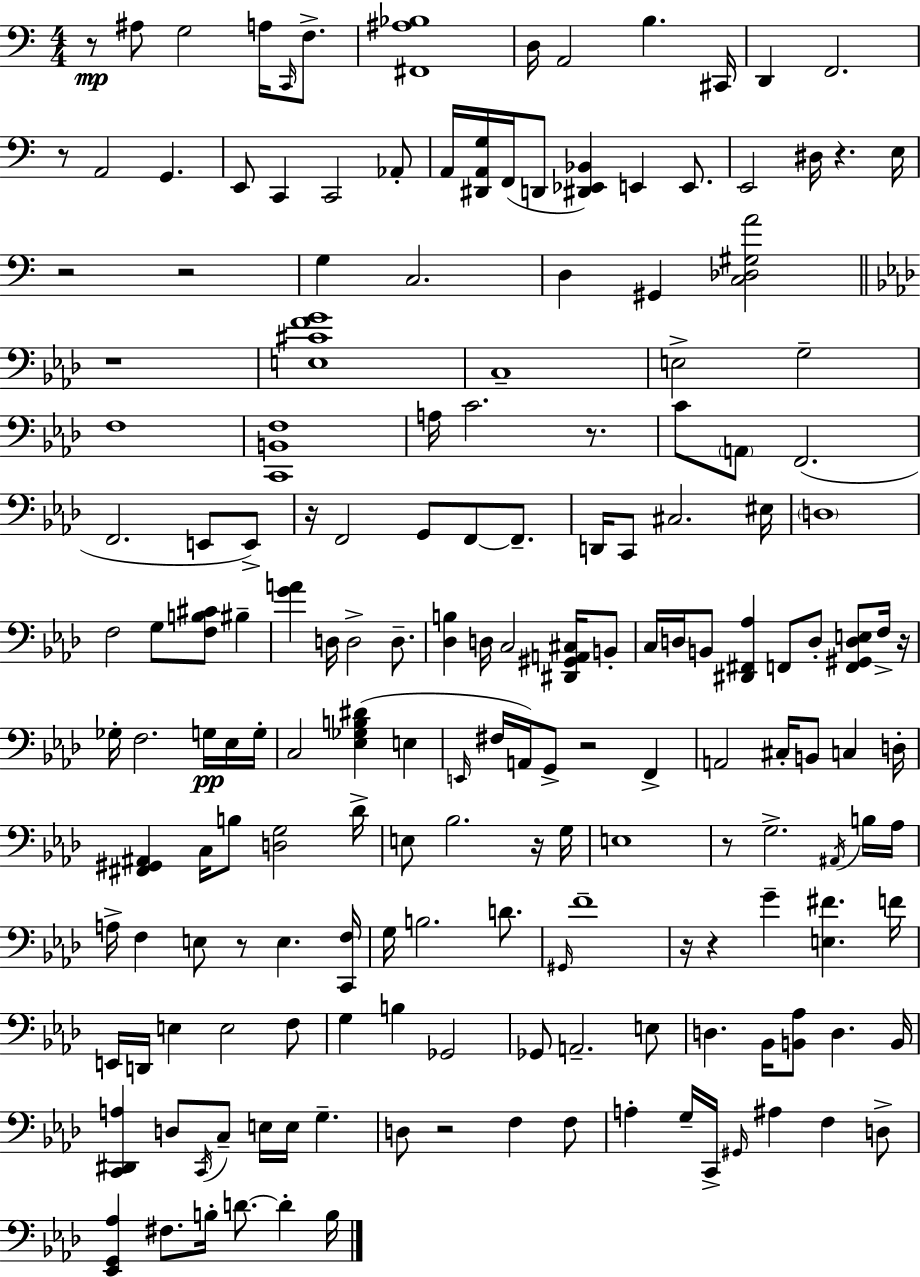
R/e A#3/e G3/h A3/s {C2/s} F3/e. [F#2,A#3,Bb3]/w D3/s A2/h B3/q. C#2/s D2/q F2/h. R/e A2/h G2/q. E2/e C2/q C2/h Ab2/e A2/s [D#2,A2,G3]/s F2/s D2/e [D#2,Eb2,Bb2]/q E2/q E2/e. E2/h D#3/s R/q. E3/s R/h R/h G3/q C3/h. D3/q G#2/q [C3,Db3,G#3,A4]/h R/w [E3,C#4,F4,G4]/w C3/w E3/h G3/h F3/w [C2,B2,F3]/w A3/s C4/h. R/e. C4/e A2/e F2/h. F2/h. E2/e E2/e R/s F2/h G2/e F2/e F2/e. D2/s C2/e C#3/h. E#3/s D3/w F3/h G3/e [F3,B3,C#4]/e B#3/q [G4,A4]/q D3/s D3/h D3/e. [Db3,B3]/q D3/s C3/h [D#2,G#2,A2,C#3]/s B2/e C3/s D3/s B2/e [D#2,F#2,Ab3]/q F2/e D3/e [F2,G#2,D3,E3]/e F3/s R/s Gb3/s F3/h. G3/s Eb3/s G3/s C3/h [Eb3,Gb3,B3,D#4]/q E3/q {E2/s} F#3/s A2/s G2/e R/h F2/q A2/h C#3/s B2/e C3/q D3/s [F#2,G#2,A#2]/q C3/s B3/e [D3,G3]/h Db4/s E3/e Bb3/h. R/s G3/s E3/w R/e G3/h. {A#2/s} B3/s Ab3/s A3/s F3/q E3/e R/e E3/q. [C2,F3]/s G3/s B3/h. D4/e. {G#2/s} F4/w R/s R/q G4/q [E3,F#4]/q. F4/s E2/s D2/s E3/q E3/h F3/e G3/q B3/q Gb2/h Gb2/e A2/h. E3/e D3/q. Bb2/s [B2,Ab3]/e D3/q. B2/s [C2,D#2,A3]/q D3/e {C2/s} C3/e E3/s E3/s G3/q. D3/e R/h F3/q F3/e A3/q G3/s C2/s {G#2/s} A#3/q F3/q D3/e [Eb2,G2,Ab3]/q F#3/e. B3/s D4/e. D4/q B3/s